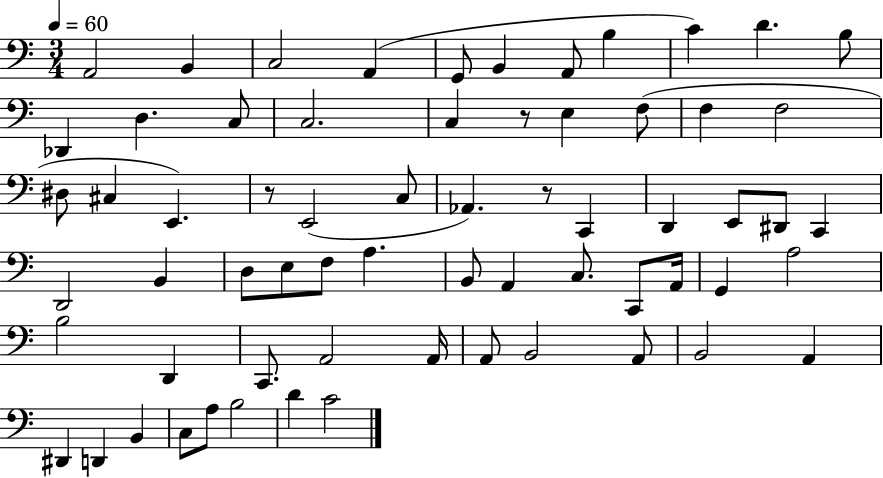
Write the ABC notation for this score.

X:1
T:
M:3/4
L:1/8
Q:1/4=60
K:C clef=bass
A,,4 B,,2 | C,4 (A,,2 | G,, B,,2 A,, B,2 | C2) D3 B, |
_D,,2 =D,3 C, | C,6 | C,2 z E,2 (F, | F,2 F,4 |
^D, ^C,2 E,,3) | z (E,,4 C, | _A,,3) z C,,2 | D,,2 E,, ^D,, C,,2 |
D,,4 B,,2 | D, E, F, A,3 | B,, A,,2 C,3/2 C,, A,,/2 | G,,2 A,4 |
B,4 D,,2 | C,,3/2 A,,4 A,,/2 | A,, B,,4 A,, | B,,4 A,,2 |
^D,,2 =D,,2 B,,2 | C, A, B,4 | D2 C4 |]